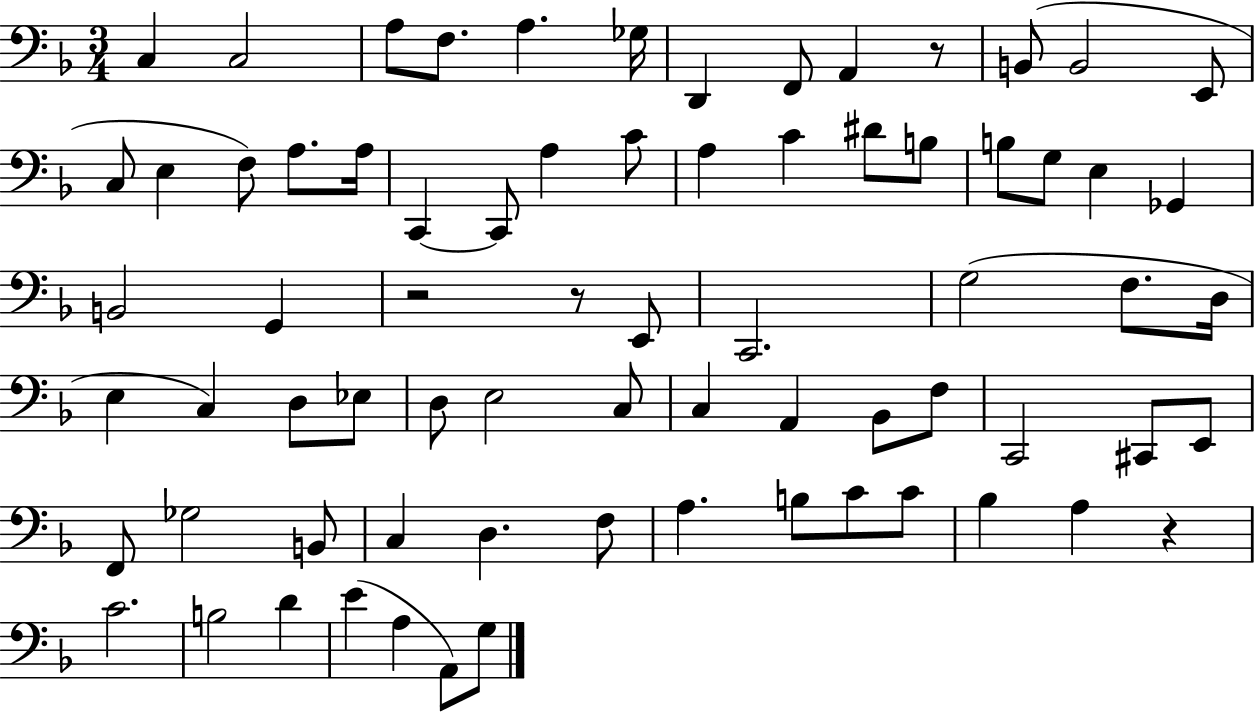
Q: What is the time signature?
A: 3/4